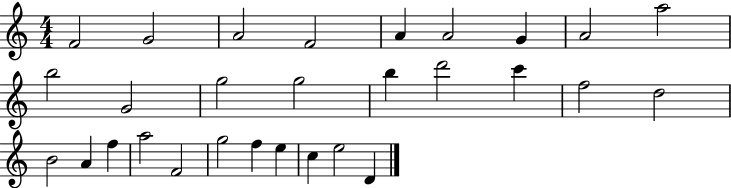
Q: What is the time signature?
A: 4/4